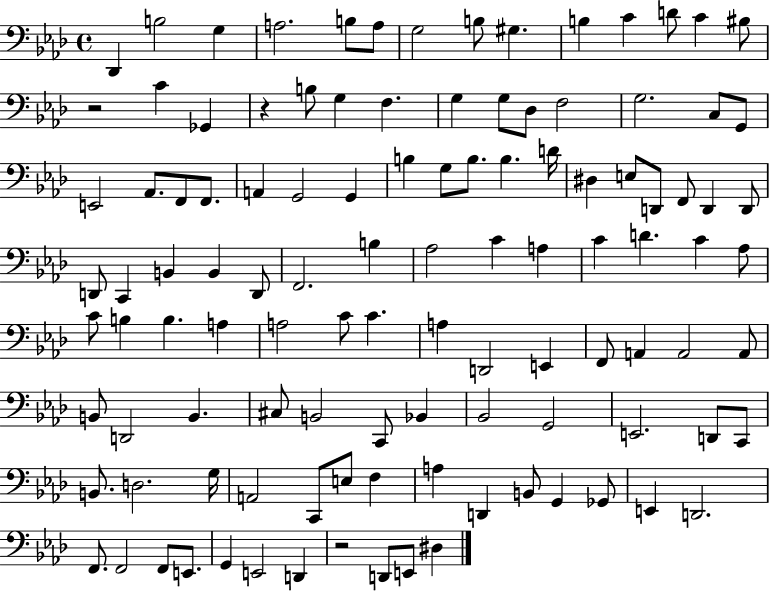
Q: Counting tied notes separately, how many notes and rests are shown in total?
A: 111